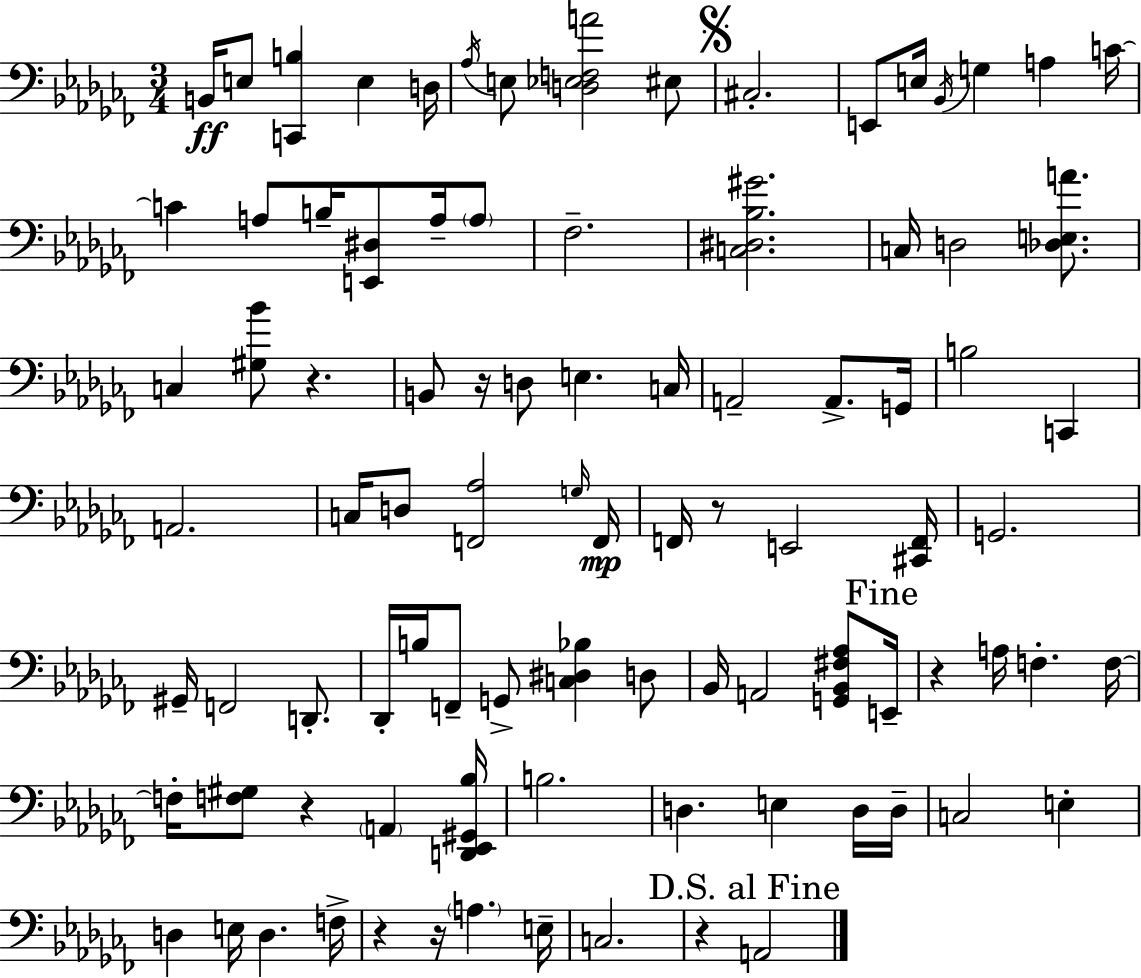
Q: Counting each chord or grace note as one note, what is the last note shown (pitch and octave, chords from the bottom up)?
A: A2